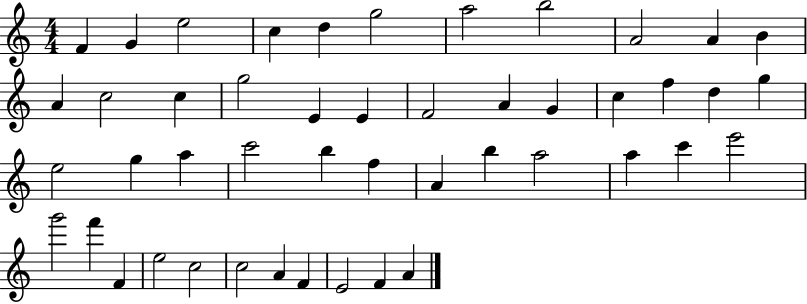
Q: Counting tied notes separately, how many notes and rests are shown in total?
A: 47